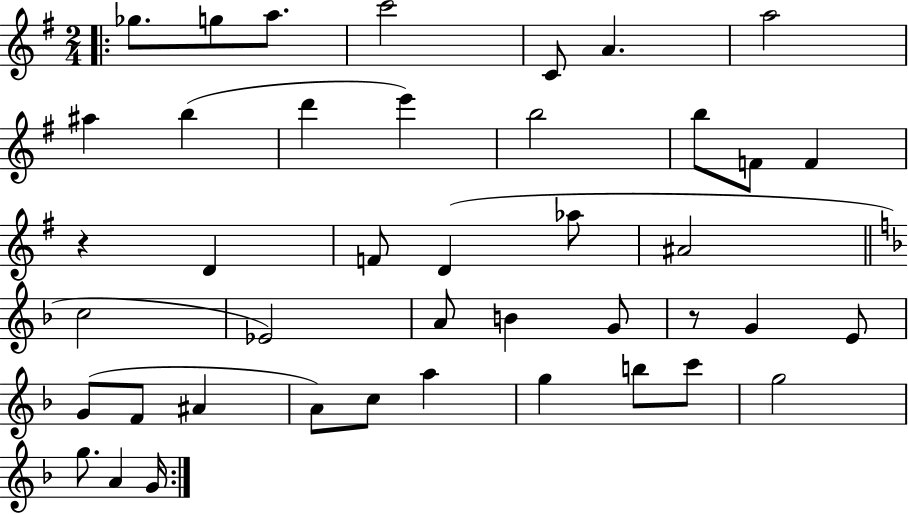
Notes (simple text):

Gb5/e. G5/e A5/e. C6/h C4/e A4/q. A5/h A#5/q B5/q D6/q E6/q B5/h B5/e F4/e F4/q R/q D4/q F4/e D4/q Ab5/e A#4/h C5/h Eb4/h A4/e B4/q G4/e R/e G4/q E4/e G4/e F4/e A#4/q A4/e C5/e A5/q G5/q B5/e C6/e G5/h G5/e. A4/q G4/s